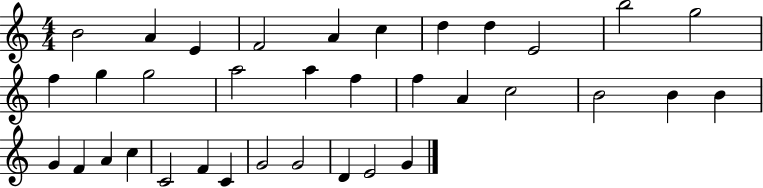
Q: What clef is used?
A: treble